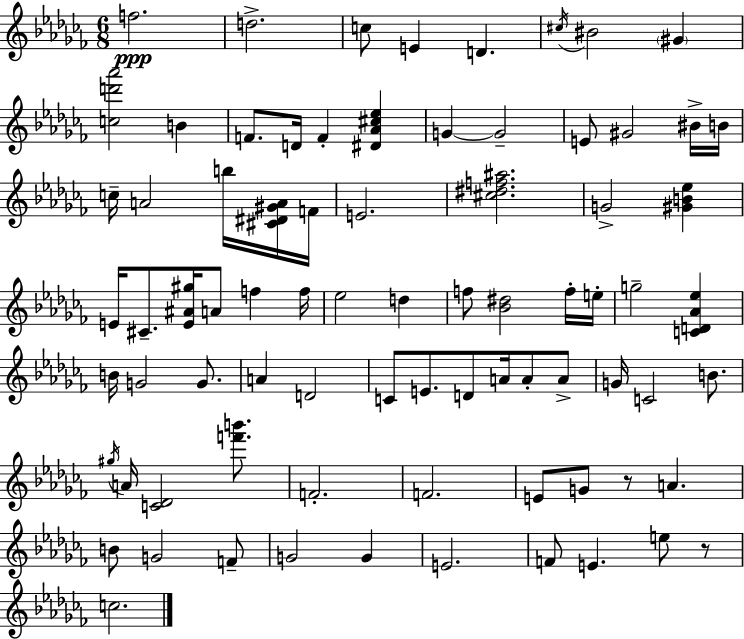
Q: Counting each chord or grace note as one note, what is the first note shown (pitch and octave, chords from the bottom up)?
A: F5